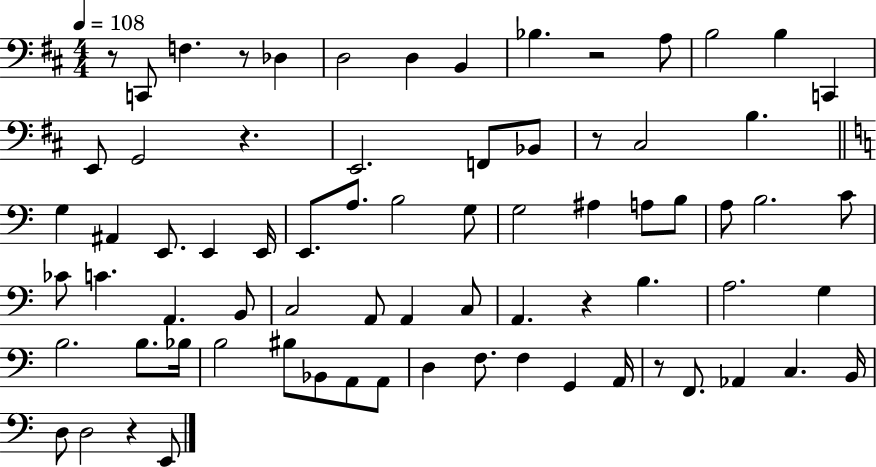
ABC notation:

X:1
T:
M:4/4
L:1/8
Q:1/4=108
K:D clef=bass
z =C,, =F,3 z _D,2 | D,4 D,2 B,,2 | _B,3 z4 A, | B,4 B,2 =C,,2 |
E,, G,,4 z3 | E,,6 =F,, _B,, | z C,4 B,3 ||
K:Am clef=bass
G,2 ^A,,2 E,,3/2 E,,2 E,,/2 | E,,3/2 A,3/2 B,4 G, | G,4 ^A,2 =A, B, | A, B,6 C |
_C =C3 A,,3 B,, | C,4 A,, A,,2 C, | A,,3 z2 B,3 | A,6 G,2 |
B,6 B,3/2 _B,/2 | B,4 ^B, _B,, A,, A,, | D,2 F,3/2 F,2 G,,2 A,,/2 | z F,,3/2 _A,,2 C,3 B,,/2 |
D, D,4 z2 E,, |]